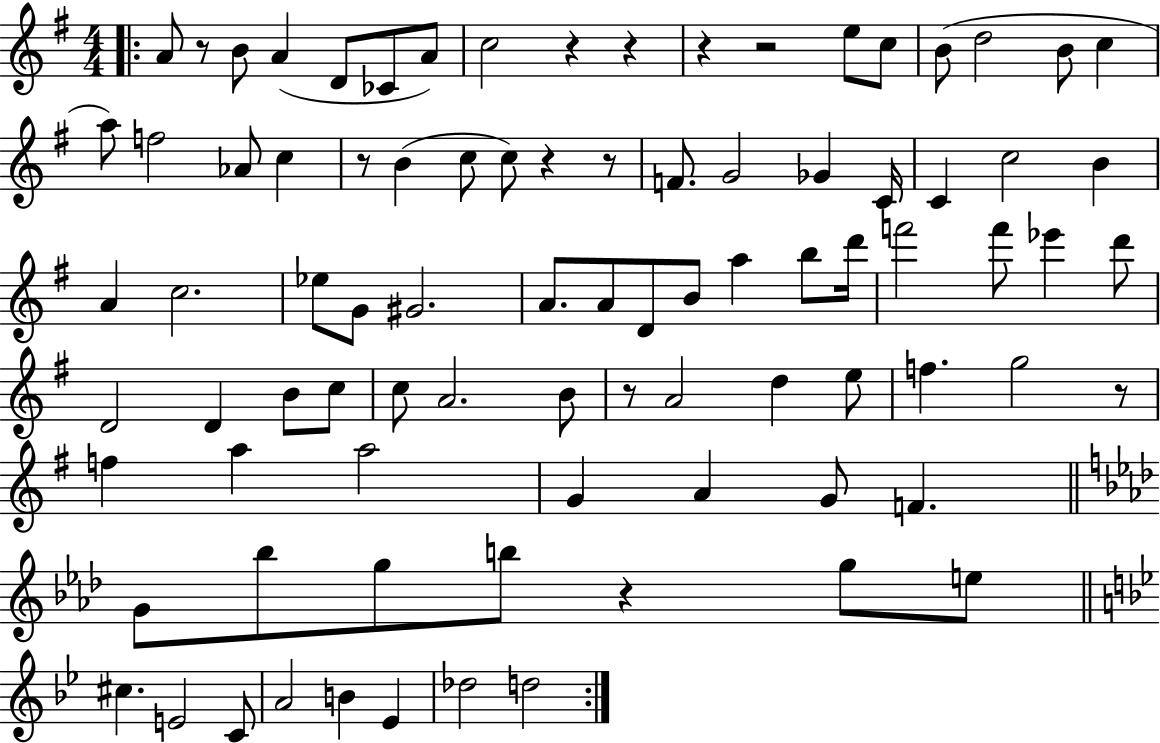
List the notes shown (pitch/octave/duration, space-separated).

A4/e R/e B4/e A4/q D4/e Cb4/e A4/e C5/h R/q R/q R/q R/h E5/e C5/e B4/e D5/h B4/e C5/q A5/e F5/h Ab4/e C5/q R/e B4/q C5/e C5/e R/q R/e F4/e. G4/h Gb4/q C4/s C4/q C5/h B4/q A4/q C5/h. Eb5/e G4/e G#4/h. A4/e. A4/e D4/e B4/e A5/q B5/e D6/s F6/h F6/e Eb6/q D6/e D4/h D4/q B4/e C5/e C5/e A4/h. B4/e R/e A4/h D5/q E5/e F5/q. G5/h R/e F5/q A5/q A5/h G4/q A4/q G4/e F4/q. G4/e Bb5/e G5/e B5/e R/q G5/e E5/e C#5/q. E4/h C4/e A4/h B4/q Eb4/q Db5/h D5/h